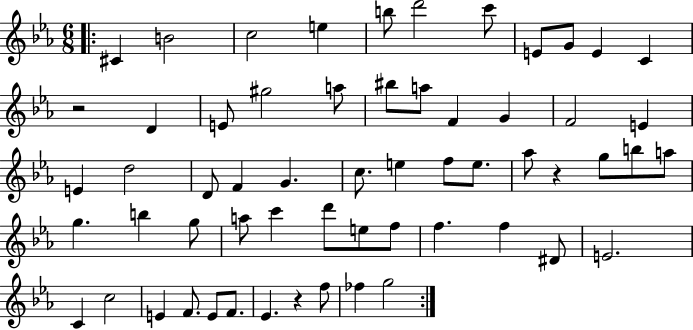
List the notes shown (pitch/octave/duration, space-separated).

C#4/q B4/h C5/h E5/q B5/e D6/h C6/e E4/e G4/e E4/q C4/q R/h D4/q E4/e G#5/h A5/e B#5/e A5/e F4/q G4/q F4/h E4/q E4/q D5/h D4/e F4/q G4/q. C5/e. E5/q F5/e E5/e. Ab5/e R/q G5/e B5/e A5/e G5/q. B5/q G5/e A5/e C6/q D6/e E5/e F5/e F5/q. F5/q D#4/e E4/h. C4/q C5/h E4/q F4/e. E4/e F4/e. Eb4/q. R/q F5/e Fb5/q G5/h